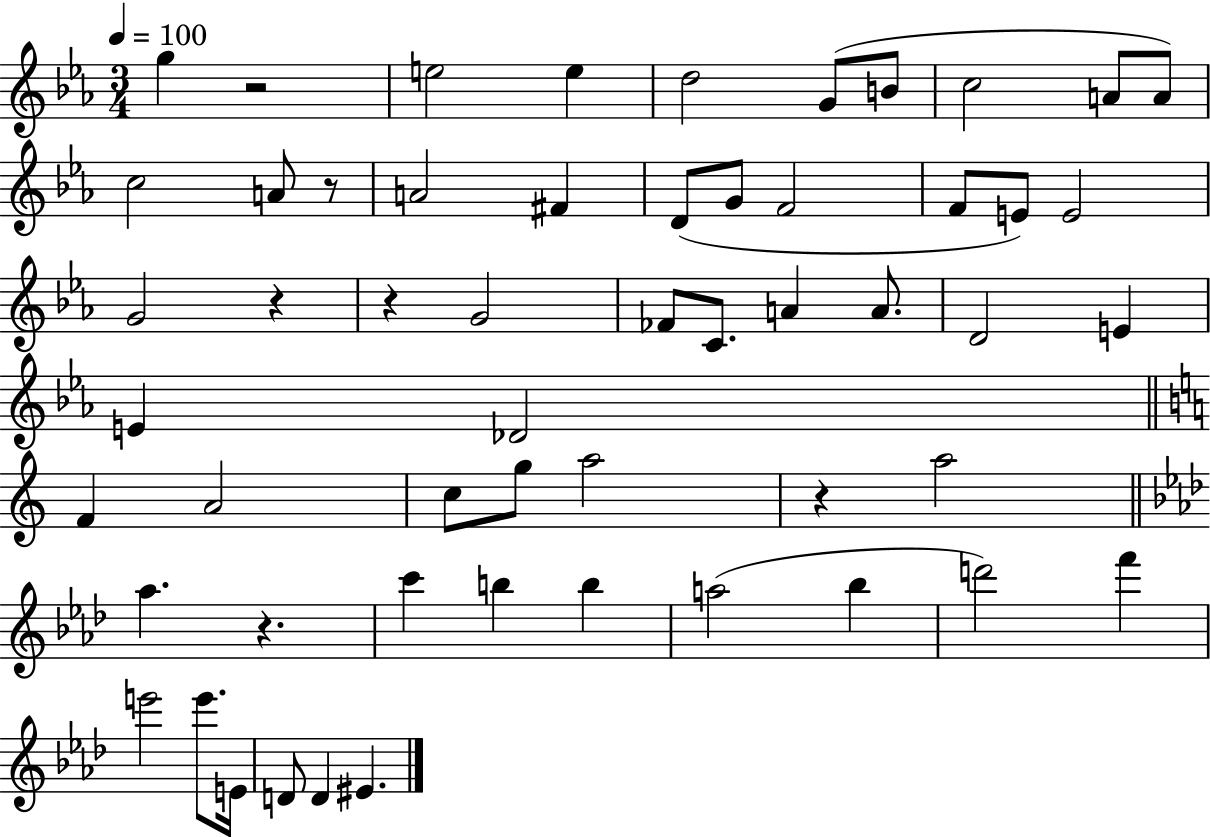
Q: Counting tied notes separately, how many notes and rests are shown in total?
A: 55